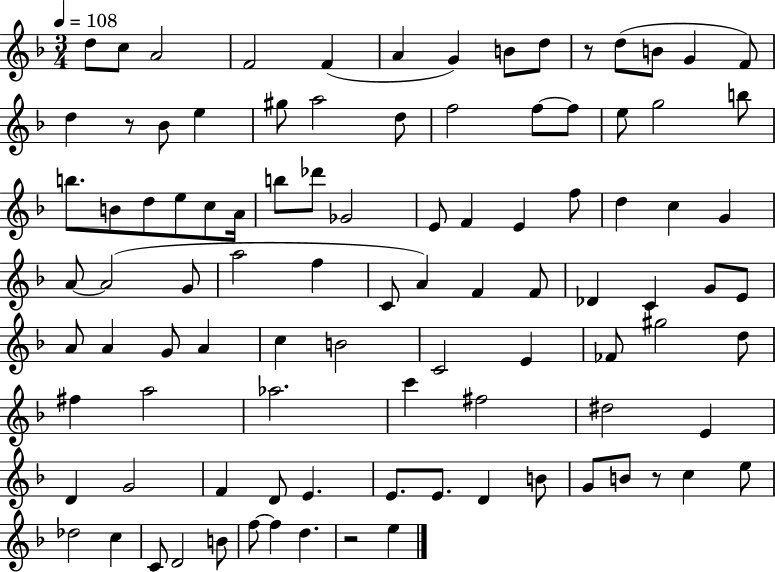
{
  \clef treble
  \numericTimeSignature
  \time 3/4
  \key f \major
  \tempo 4 = 108
  d''8 c''8 a'2 | f'2 f'4( | a'4 g'4) b'8 d''8 | r8 d''8( b'8 g'4 f'8) | \break d''4 r8 bes'8 e''4 | gis''8 a''2 d''8 | f''2 f''8~ f''8 | e''8 g''2 b''8 | \break b''8. b'8 d''8 e''8 c''8 a'16 | b''8 des'''8 ges'2 | e'8 f'4 e'4 f''8 | d''4 c''4 g'4 | \break a'8~ a'2( g'8 | a''2 f''4 | c'8 a'4) f'4 f'8 | des'4 c'4 g'8 e'8 | \break a'8 a'4 g'8 a'4 | c''4 b'2 | c'2 e'4 | fes'8 gis''2 d''8 | \break fis''4 a''2 | aes''2. | c'''4 fis''2 | dis''2 e'4 | \break d'4 g'2 | f'4 d'8 e'4. | e'8. e'8. d'4 b'8 | g'8 b'8 r8 c''4 e''8 | \break des''2 c''4 | c'8 d'2 b'8 | f''8~ f''4 d''4. | r2 e''4 | \break \bar "|."
}